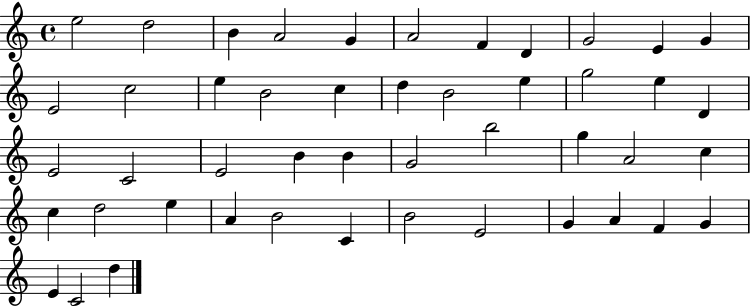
X:1
T:
M:C
L:1/8
K:C
e4 d4 | B2 A4 G2 | A4 F2 D2 | G4 E2 G2 |
E4 c4 | e2 B4 c2 | d2 B4 e2 | g4 e2 D2 |
E4 C4 | E4 B2 B2 | G4 b4 | g2 A4 c2 |
c2 d4 e2 | A2 B4 C2 | B4 E4 | G2 A2 F2 G2 |
E2 C4 d2 |]